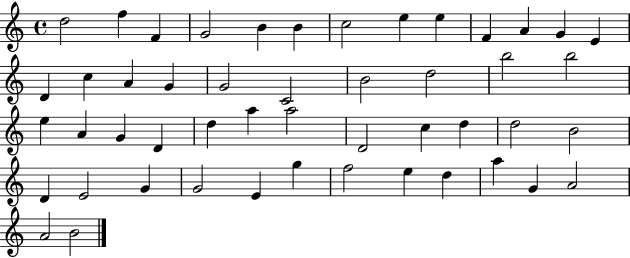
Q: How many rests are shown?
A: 0